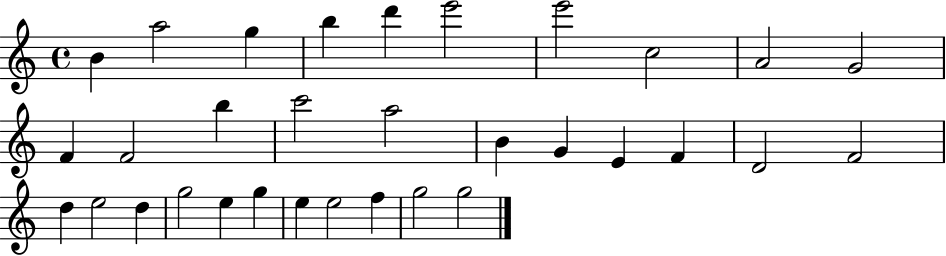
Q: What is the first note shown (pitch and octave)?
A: B4